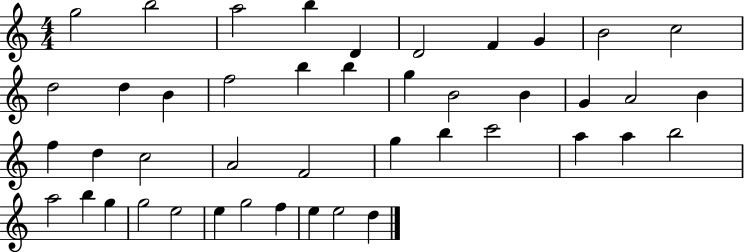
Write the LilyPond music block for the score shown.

{
  \clef treble
  \numericTimeSignature
  \time 4/4
  \key c \major
  g''2 b''2 | a''2 b''4 d'4 | d'2 f'4 g'4 | b'2 c''2 | \break d''2 d''4 b'4 | f''2 b''4 b''4 | g''4 b'2 b'4 | g'4 a'2 b'4 | \break f''4 d''4 c''2 | a'2 f'2 | g''4 b''4 c'''2 | a''4 a''4 b''2 | \break a''2 b''4 g''4 | g''2 e''2 | e''4 g''2 f''4 | e''4 e''2 d''4 | \break \bar "|."
}